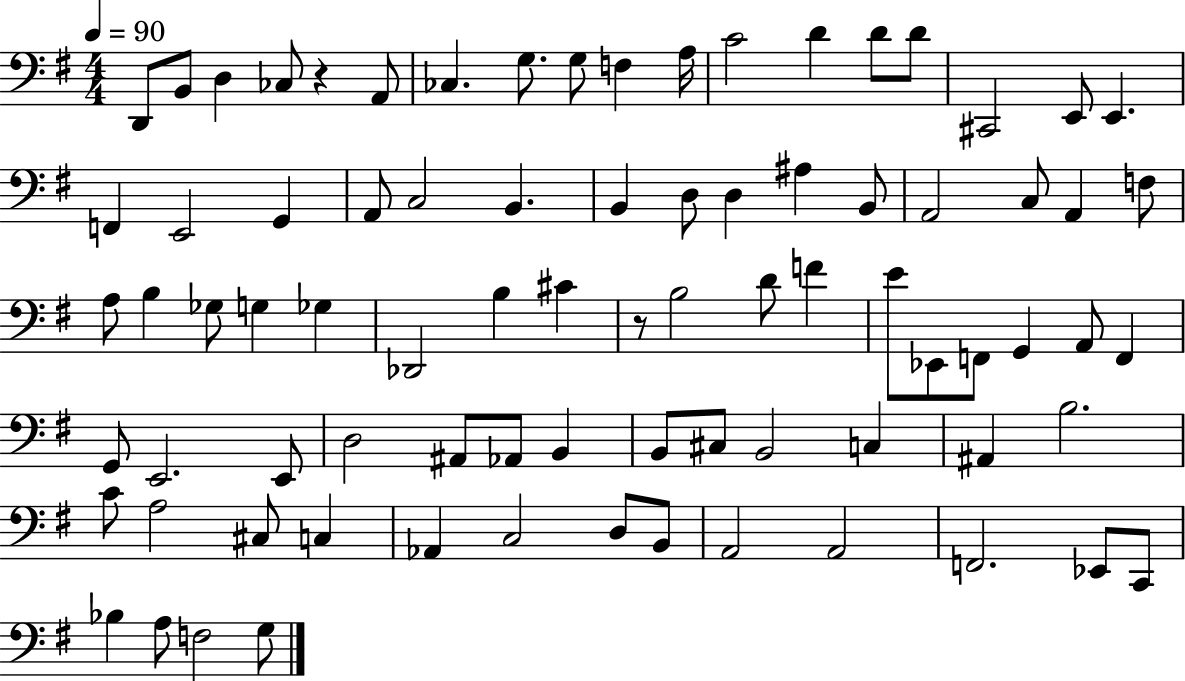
X:1
T:
M:4/4
L:1/8
Q:1/4=90
K:G clef=bass
D,, B,, D,2 _C, z2 A,, | _C,3 G,3/2 G, =F,2 A,/2 | C4 D2 D D | ^C,,4 E,, E,,3 |
=F,,2 E,,4 G,,2 | A,, C,4 B,,3 | B,,2 D, D,2 ^A,2 B,, | A,,4 C, A,,2 =F, |
A, B,2 _G, =G,2 _G,2 | _D,,4 B,2 ^C2 | z B,4 D =F2 | E _E,, =F,, G,,2 A,, =F,,2 |
G,, E,,6 E,, | D,4 ^A,, _A,, B,,2 | B,, ^C, B,,4 =C,2 | ^A,,2 B,6 |
C A,4 ^C, =C,2 | _A,,2 C,4 D, B,, | A,,4 A,,4 | =F,,6 _E,, C,, |
_B,2 A, =F,4 G, |]